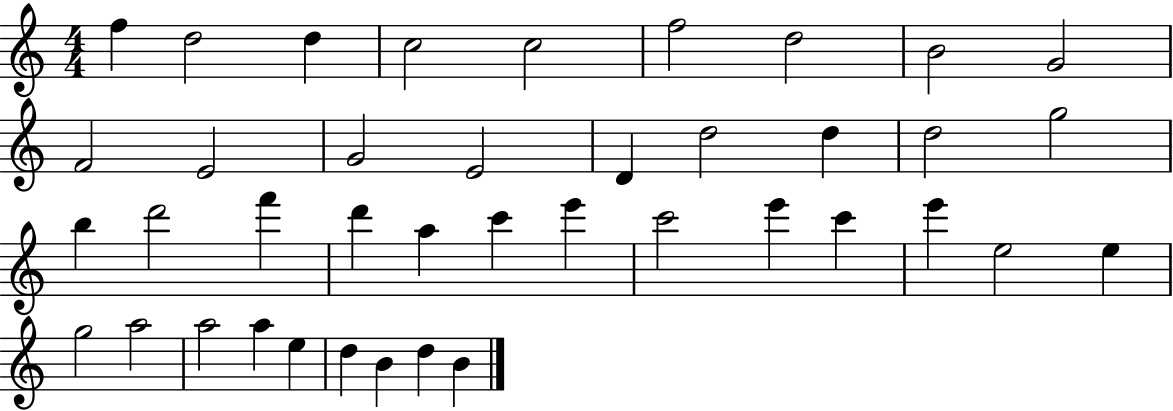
F5/q D5/h D5/q C5/h C5/h F5/h D5/h B4/h G4/h F4/h E4/h G4/h E4/h D4/q D5/h D5/q D5/h G5/h B5/q D6/h F6/q D6/q A5/q C6/q E6/q C6/h E6/q C6/q E6/q E5/h E5/q G5/h A5/h A5/h A5/q E5/q D5/q B4/q D5/q B4/q